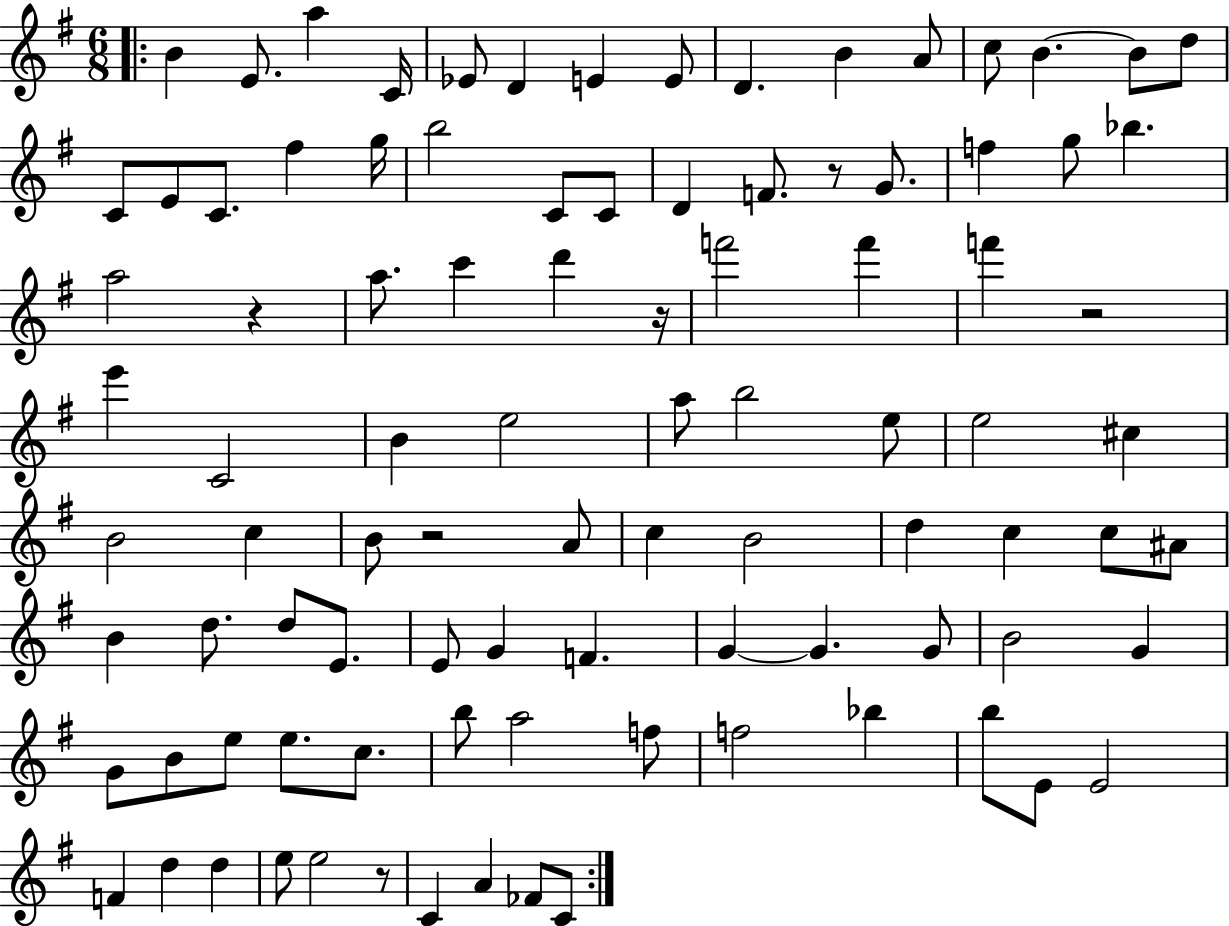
X:1
T:
M:6/8
L:1/8
K:G
|: B2 E3/2 a2 C/2 | _E D2 =E2 =E | D3 B2 A | c B3- B d |
C E C3/2 f2 g/2 | b4 C C | D2 =F3/2 z G3/2 | =f2 g _b3 |
a4 z2 | a3/2 c'2 d'2 z/2 | =f'4 =f'2 | =f'2 z4 |
e'2 C4 | B2 e4 | a b4 e | e4 ^c2 |
B4 c2 | B z4 A | c2 B4 | d2 c2 c ^A |
B2 d3/2 d E3/2 | E G2 =F3 | G2- G3 G | B4 G2 |
G B e e3/2 c3/2 | b a4 =f | =f4 _b2 | b E E4 |
=F2 d2 d2 | e e4 z | C2 A2 _F C :|